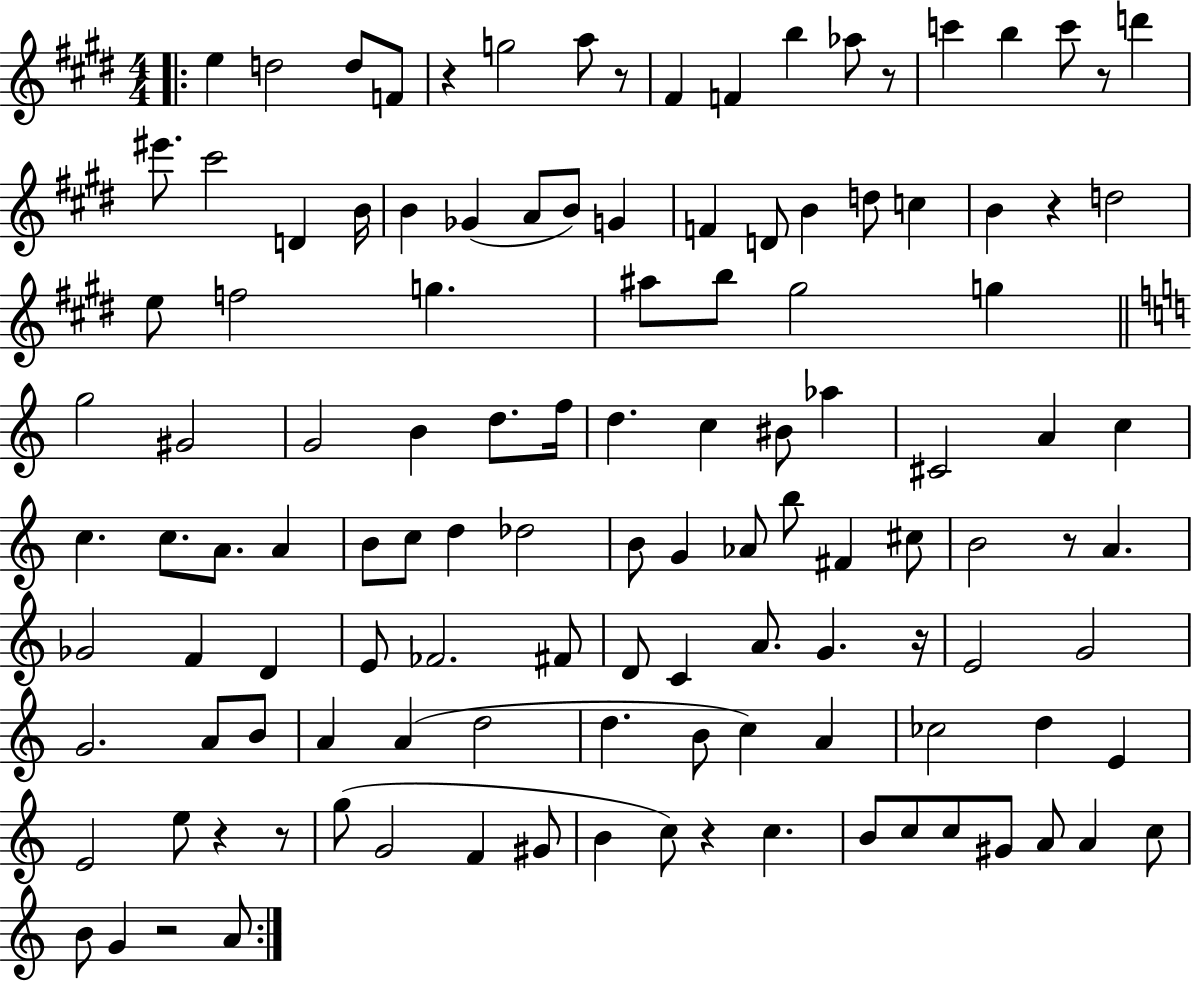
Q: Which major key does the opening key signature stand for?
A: E major